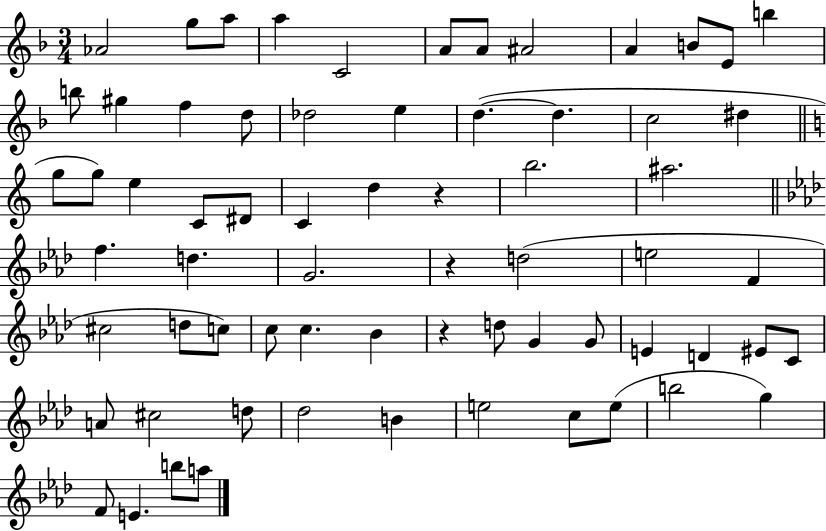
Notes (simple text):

Ab4/h G5/e A5/e A5/q C4/h A4/e A4/e A#4/h A4/q B4/e E4/e B5/q B5/e G#5/q F5/q D5/e Db5/h E5/q D5/q. D5/q. C5/h D#5/q G5/e G5/e E5/q C4/e D#4/e C4/q D5/q R/q B5/h. A#5/h. F5/q. D5/q. G4/h. R/q D5/h E5/h F4/q C#5/h D5/e C5/e C5/e C5/q. Bb4/q R/q D5/e G4/q G4/e E4/q D4/q E#4/e C4/e A4/e C#5/h D5/e Db5/h B4/q E5/h C5/e E5/e B5/h G5/q F4/e E4/q. B5/e A5/e